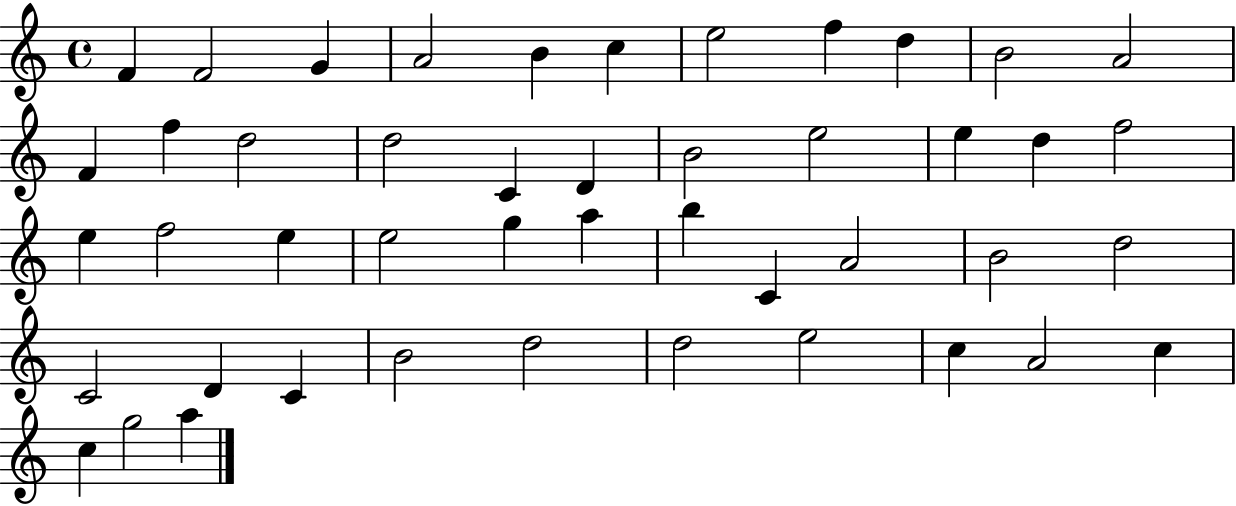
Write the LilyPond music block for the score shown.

{
  \clef treble
  \time 4/4
  \defaultTimeSignature
  \key c \major
  f'4 f'2 g'4 | a'2 b'4 c''4 | e''2 f''4 d''4 | b'2 a'2 | \break f'4 f''4 d''2 | d''2 c'4 d'4 | b'2 e''2 | e''4 d''4 f''2 | \break e''4 f''2 e''4 | e''2 g''4 a''4 | b''4 c'4 a'2 | b'2 d''2 | \break c'2 d'4 c'4 | b'2 d''2 | d''2 e''2 | c''4 a'2 c''4 | \break c''4 g''2 a''4 | \bar "|."
}